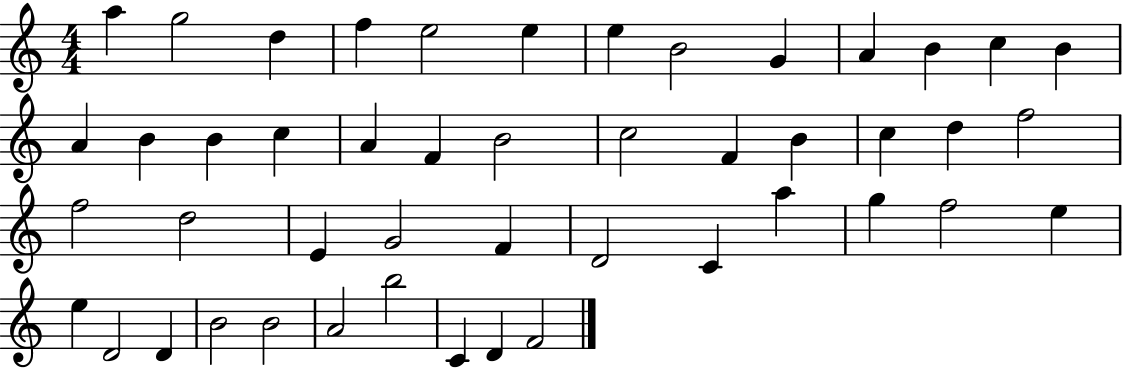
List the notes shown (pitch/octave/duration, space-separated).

A5/q G5/h D5/q F5/q E5/h E5/q E5/q B4/h G4/q A4/q B4/q C5/q B4/q A4/q B4/q B4/q C5/q A4/q F4/q B4/h C5/h F4/q B4/q C5/q D5/q F5/h F5/h D5/h E4/q G4/h F4/q D4/h C4/q A5/q G5/q F5/h E5/q E5/q D4/h D4/q B4/h B4/h A4/h B5/h C4/q D4/q F4/h